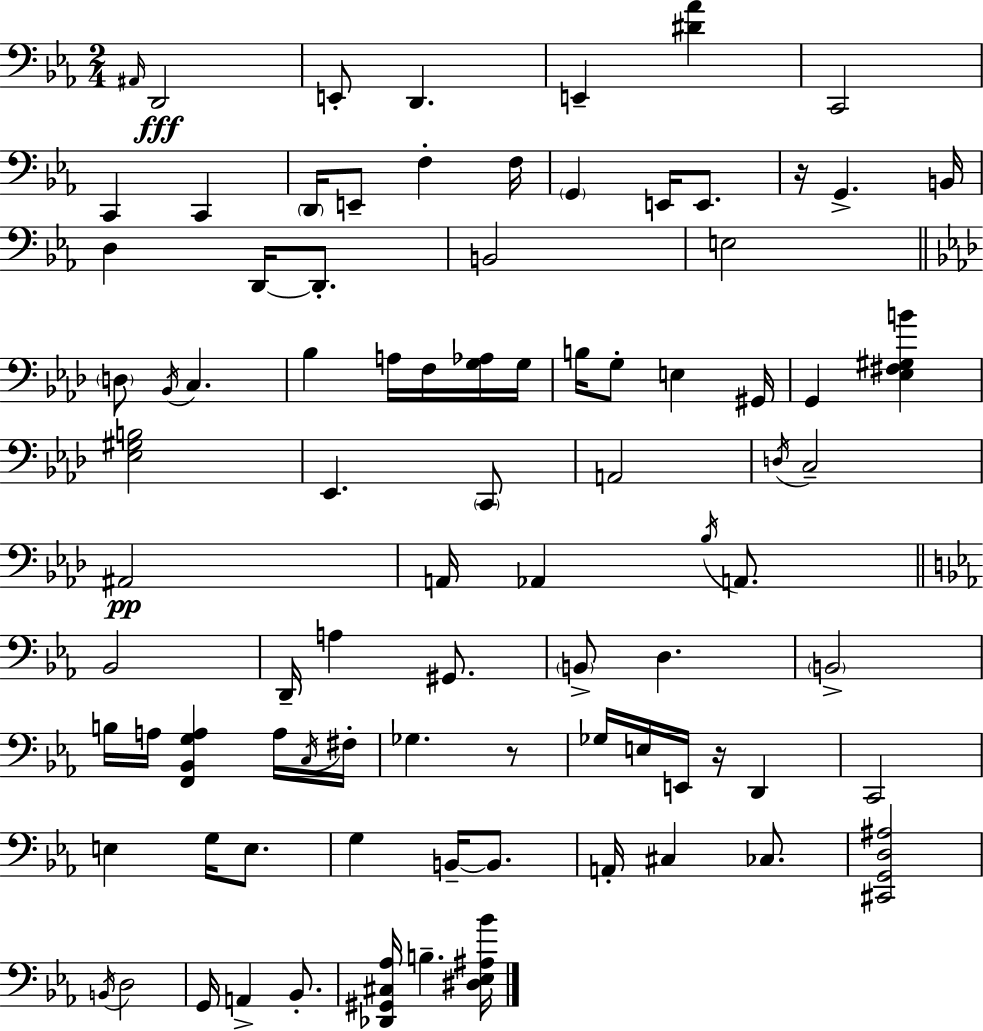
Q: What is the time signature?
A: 2/4